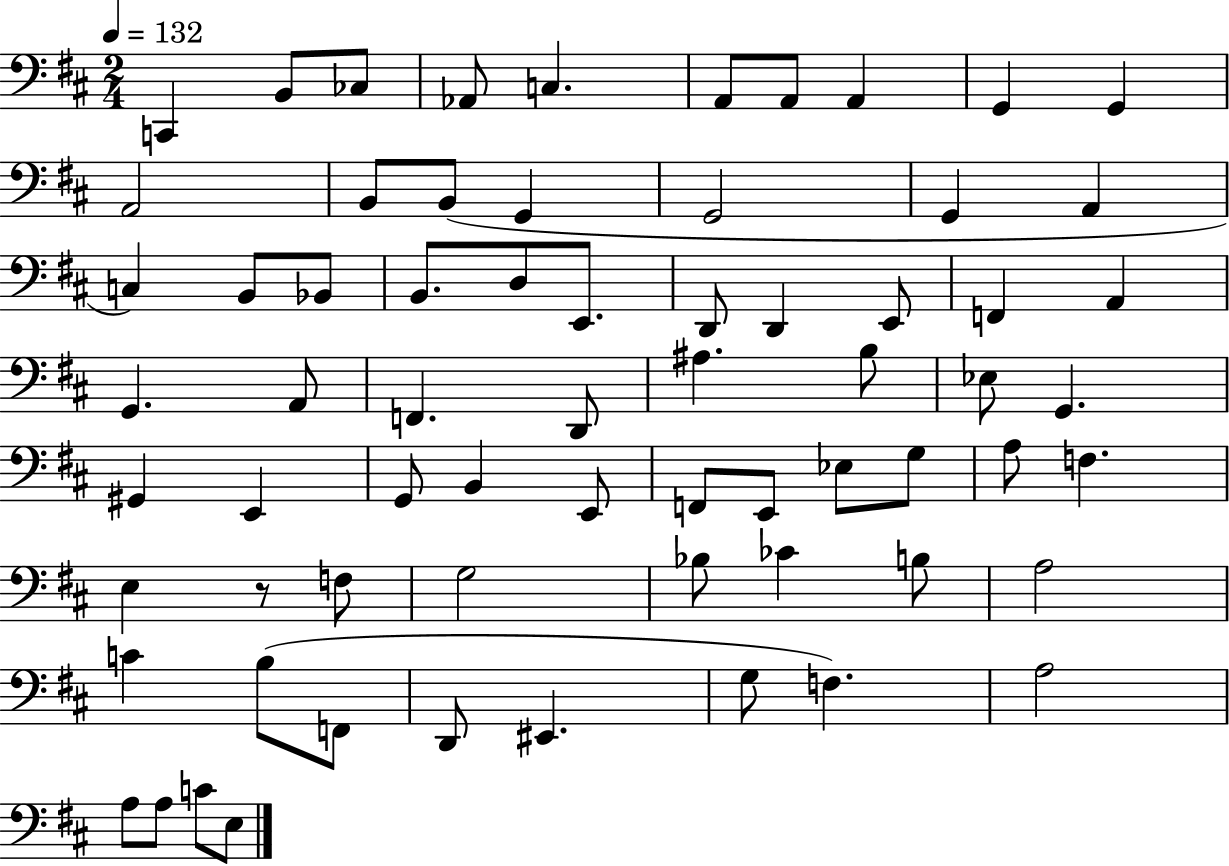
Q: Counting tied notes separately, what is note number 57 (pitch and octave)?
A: F2